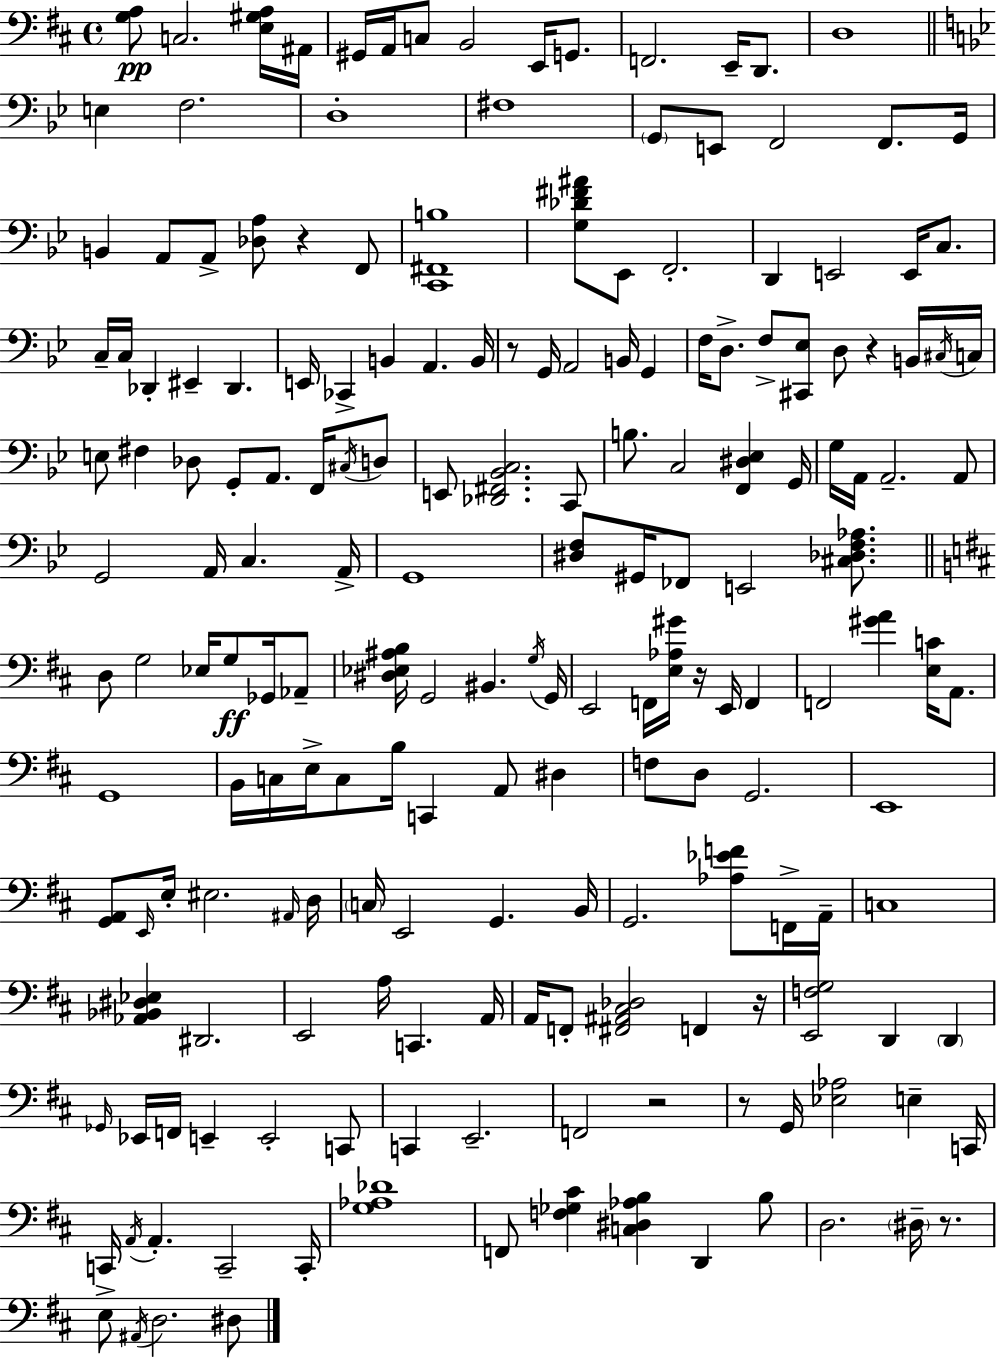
[G3,A3]/e C3/h. [E3,G#3,A3]/s A#2/s G#2/s A2/s C3/e B2/h E2/s G2/e. F2/h. E2/s D2/e. D3/w E3/q F3/h. D3/w F#3/w G2/e E2/e F2/h F2/e. G2/s B2/q A2/e A2/e [Db3,A3]/e R/q F2/e [C2,F#2,B3]/w [G3,Db4,F#4,A#4]/e Eb2/e F2/h. D2/q E2/h E2/s C3/e. C3/s C3/s Db2/q E#2/q Db2/q. E2/s Cb2/q B2/q A2/q. B2/s R/e G2/s A2/h B2/s G2/q F3/s D3/e. F3/e [C#2,Eb3]/e D3/e R/q B2/s {C#3/s} C3/s E3/e F#3/q Db3/e G2/e A2/e. F2/s {C#3/s} D3/e E2/e [Db2,F#2,Bb2,C3]/h. C2/e B3/e. C3/h [F2,D#3,Eb3]/q G2/s G3/s A2/s A2/h. A2/e G2/h A2/s C3/q. A2/s G2/w [D#3,F3]/e G#2/s Fb2/e E2/h [C#3,Db3,F3,Ab3]/e. D3/e G3/h Eb3/s G3/e Gb2/s Ab2/e [D#3,Eb3,A#3,B3]/s G2/h B#2/q. {G3/s} G2/s E2/h F2/s [E3,Ab3,G#4]/s R/s E2/s F2/q F2/h [G#4,A4]/q [E3,C4]/s A2/e. G2/w B2/s C3/s E3/s C3/e B3/s C2/q A2/e D#3/q F3/e D3/e G2/h. E2/w [G2,A2]/e {E2/s} E3/s E#3/h. {A#2/s} D3/s C3/s E2/h G2/q. B2/s G2/h. [Ab3,Eb4,F4]/e F2/s A2/s C3/w [Ab2,Bb2,D#3,Eb3]/q D#2/h. E2/h A3/s C2/q. A2/s A2/s F2/e [F#2,A#2,C#3,Db3]/h F2/q R/s [E2,F3,G3]/h D2/q D2/q {Gb2/s} Eb2/s F2/s E2/q E2/h C2/e C2/q E2/h. F2/h R/h R/e G2/s [Eb3,Ab3]/h E3/q C2/s C2/s {A2/s} A2/q. C2/h C2/s [G3,Ab3,Db4]/w F2/e [F3,Gb3,C#4]/q [C3,D#3,Ab3,B3]/q D2/q B3/e D3/h. D#3/s R/e. E3/e {A#2/s} D3/h. D#3/e